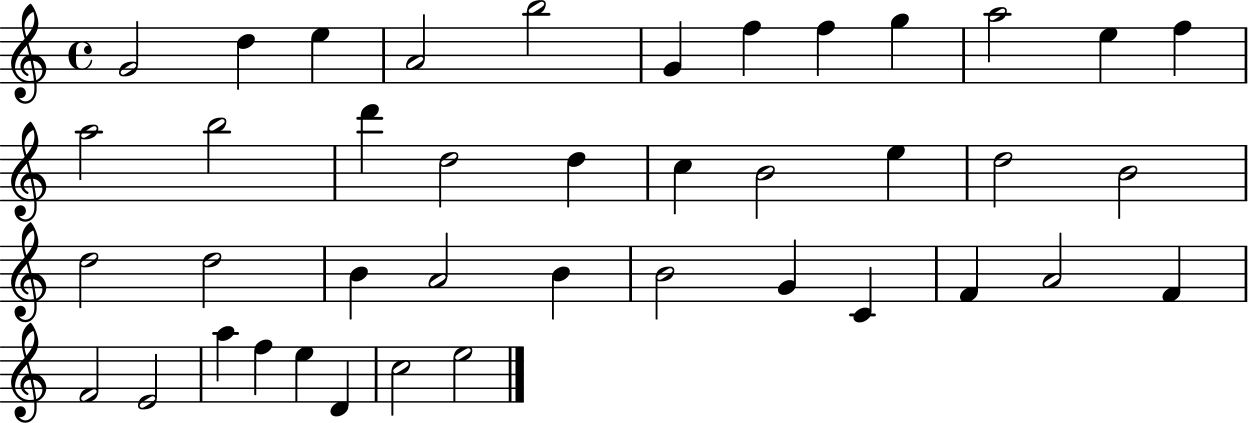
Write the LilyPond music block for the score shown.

{
  \clef treble
  \time 4/4
  \defaultTimeSignature
  \key c \major
  g'2 d''4 e''4 | a'2 b''2 | g'4 f''4 f''4 g''4 | a''2 e''4 f''4 | \break a''2 b''2 | d'''4 d''2 d''4 | c''4 b'2 e''4 | d''2 b'2 | \break d''2 d''2 | b'4 a'2 b'4 | b'2 g'4 c'4 | f'4 a'2 f'4 | \break f'2 e'2 | a''4 f''4 e''4 d'4 | c''2 e''2 | \bar "|."
}